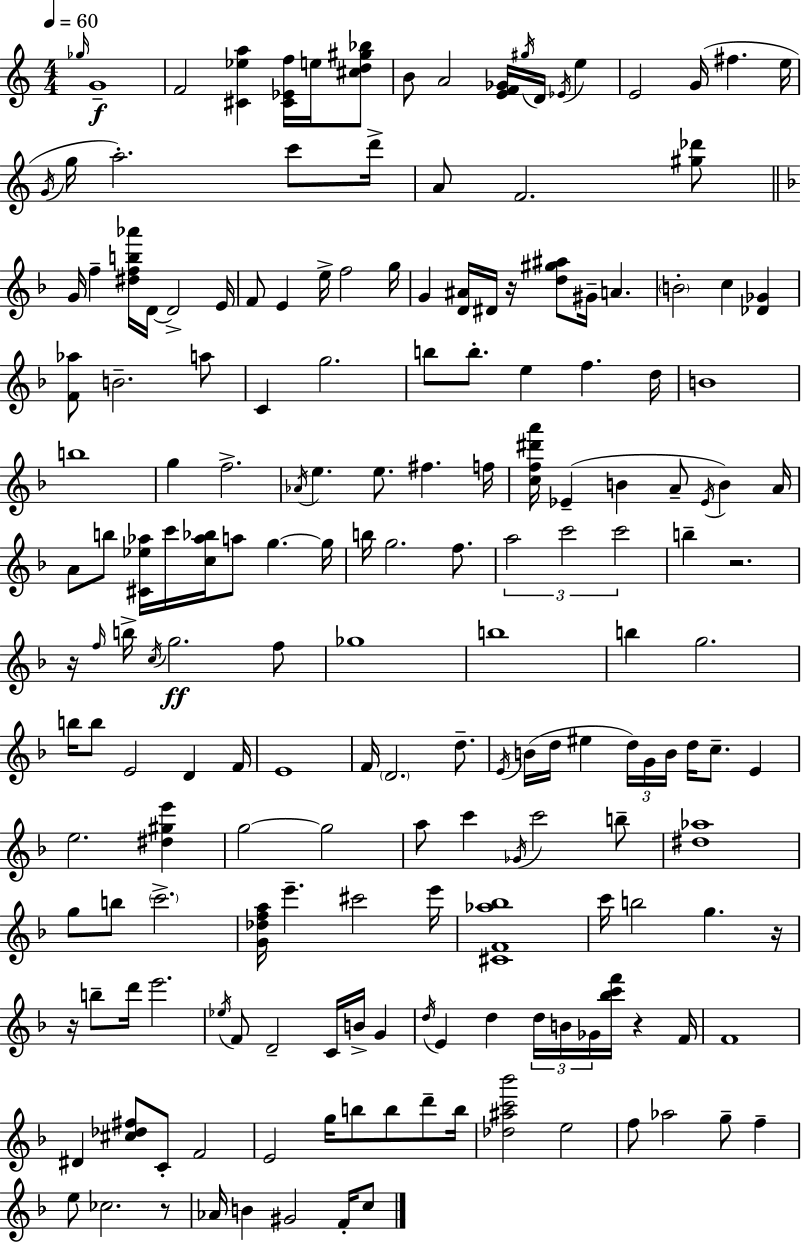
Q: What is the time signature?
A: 4/4